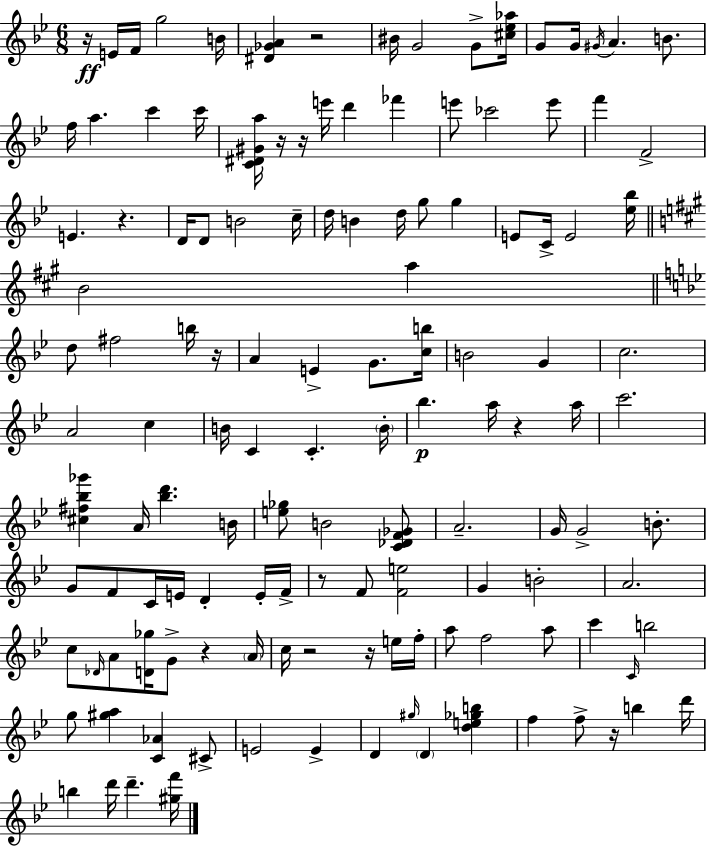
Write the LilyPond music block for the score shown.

{
  \clef treble
  \numericTimeSignature
  \time 6/8
  \key g \minor
  r16\ff e'16 f'16 g''2 b'16 | <dis' ges' a'>4 r2 | bis'16 g'2 g'8-> <cis'' ees'' aes''>16 | g'8 g'16 \acciaccatura { gis'16 } a'4. b'8. | \break f''16 a''4. c'''4 c'''16 | <c' dis' gis' a''>16 r16 r16 e'''16 d'''4 fes'''4 | e'''8 ces'''2 e'''8 | f'''4 f'2-> | \break e'4. r4. | d'16 d'8 b'2 c''16-- | d''16 b'4 d''16 g''8 g''4 | e'8 c'16-> e'2 <ees'' bes''>16 | \break \bar "||" \break \key a \major b'2 a''4 | \bar "||" \break \key bes \major d''8 fis''2 b''16 r16 | a'4 e'4-> g'8. <c'' b''>16 | b'2 g'4 | c''2. | \break a'2 c''4 | b'16 c'4 c'4.-. \parenthesize b'16-. | bes''4.\p a''16 r4 a''16 | c'''2. | \break <cis'' fis'' bes'' ges'''>4 a'16 <bes'' d'''>4. b'16 | <e'' ges''>8 b'2 <c' des' f' ges'>8 | a'2.-- | g'16 g'2-> b'8.-. | \break g'8 f'8 c'16 e'16 d'4-. e'16-. f'16-> | r8 f'8 <f' e''>2 | g'4 b'2-. | a'2. | \break c''8 \grace { des'16 } a'8 <d' ges''>16 g'8-> r4 \parenthesize a'16 | c''16 r2 r16 e''16 f''16-. | a''8 f''2 a''8 | c'''4 \grace { c'16 } b''2 | \break g''8 <gis'' a''>4 <c' aes'>4 cis'8-> | e'2 e'4-> | d'4 \grace { gis''16 } \parenthesize d'4 <d'' e'' ges'' b''>4 | f''4 f''8-> r16 b''4 d'''16 | \break b''4 d'''16 d'''4.-- <gis'' f'''>16 | \bar "|."
}